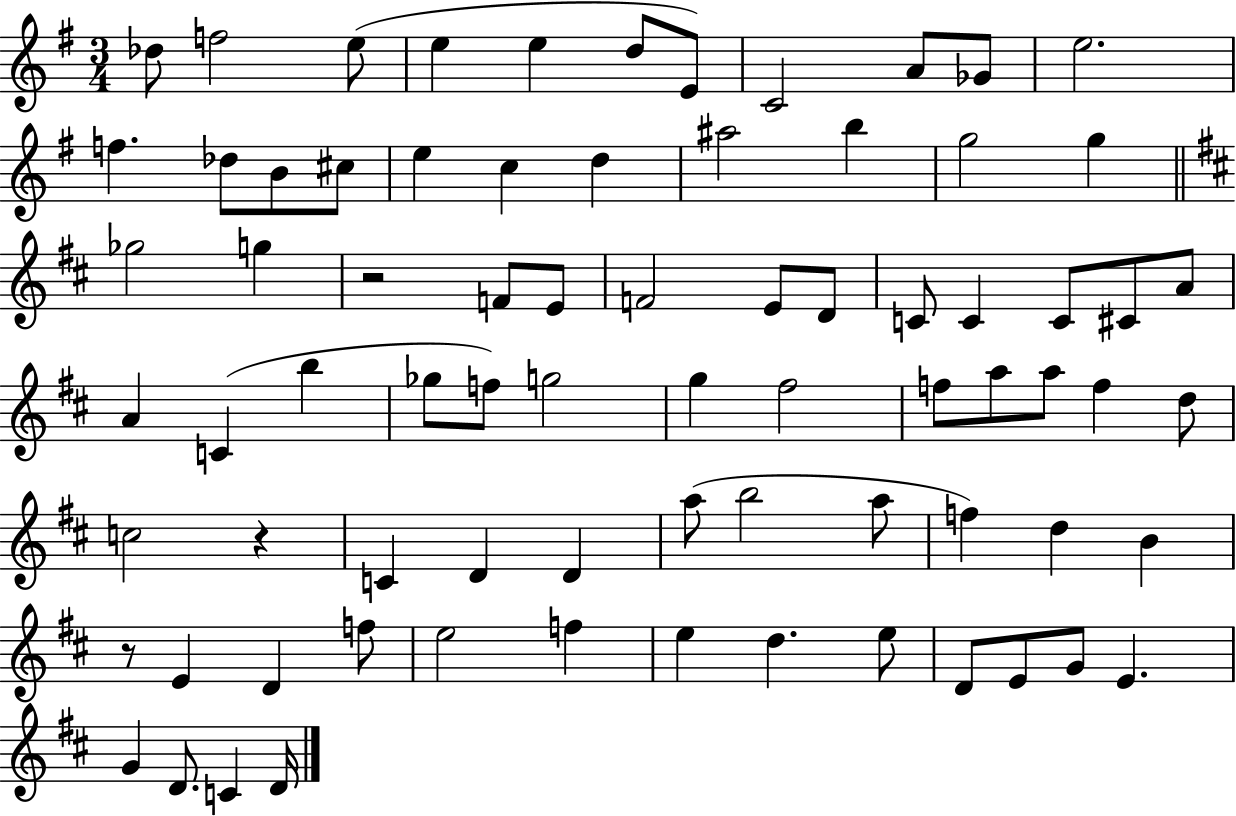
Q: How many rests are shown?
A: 3